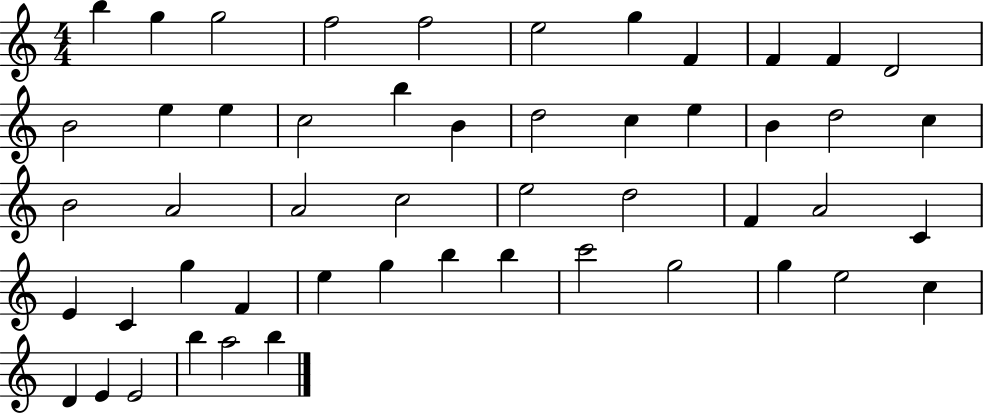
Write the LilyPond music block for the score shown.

{
  \clef treble
  \numericTimeSignature
  \time 4/4
  \key c \major
  b''4 g''4 g''2 | f''2 f''2 | e''2 g''4 f'4 | f'4 f'4 d'2 | \break b'2 e''4 e''4 | c''2 b''4 b'4 | d''2 c''4 e''4 | b'4 d''2 c''4 | \break b'2 a'2 | a'2 c''2 | e''2 d''2 | f'4 a'2 c'4 | \break e'4 c'4 g''4 f'4 | e''4 g''4 b''4 b''4 | c'''2 g''2 | g''4 e''2 c''4 | \break d'4 e'4 e'2 | b''4 a''2 b''4 | \bar "|."
}